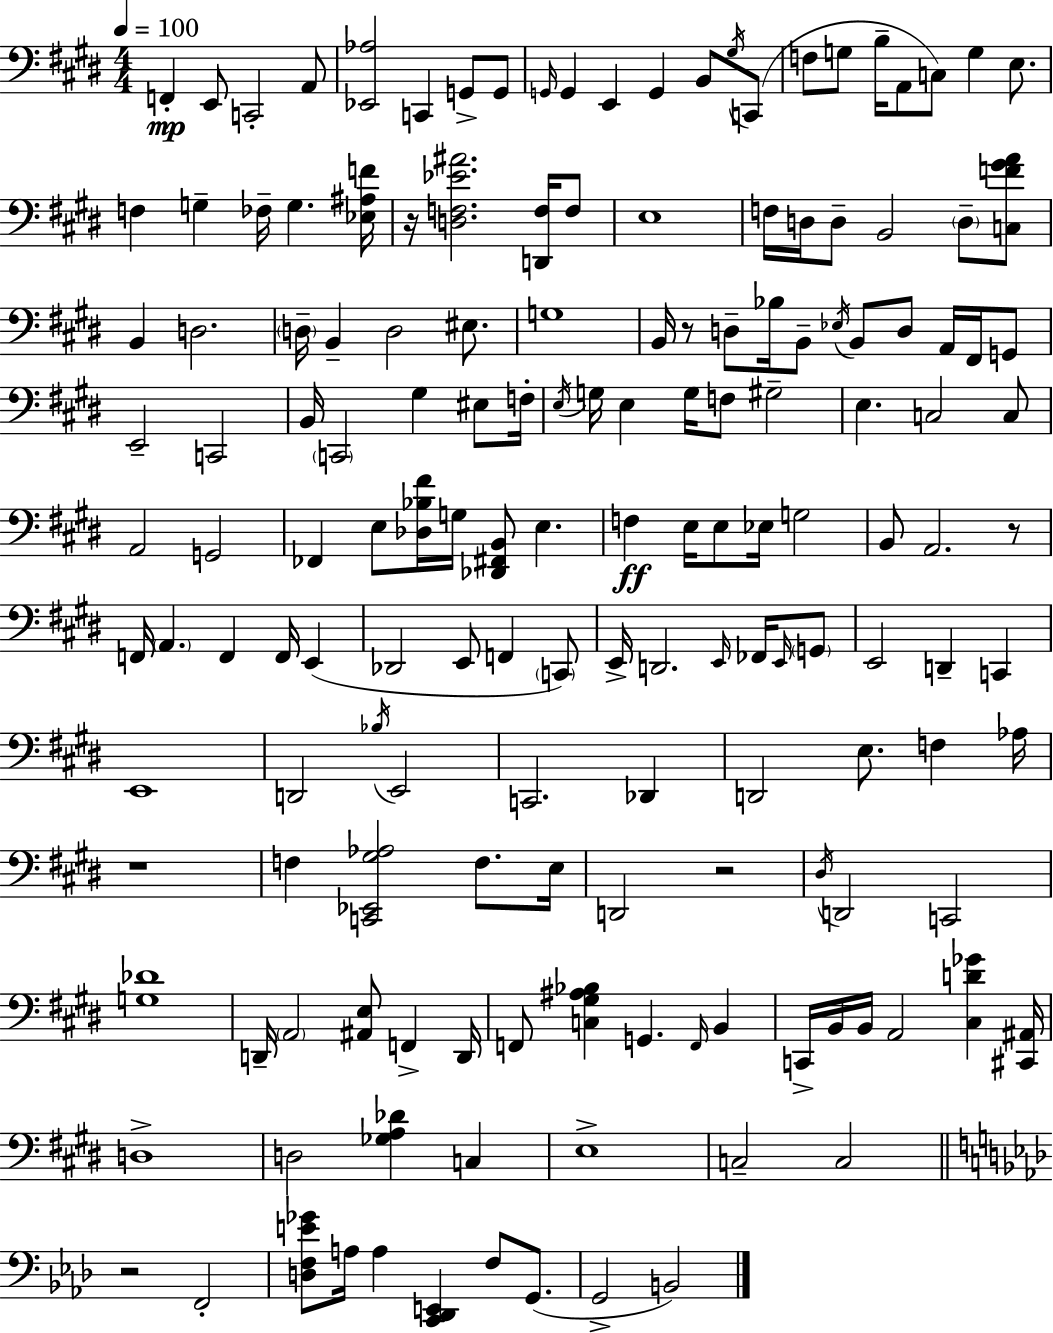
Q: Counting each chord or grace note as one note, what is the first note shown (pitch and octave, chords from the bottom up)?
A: F2